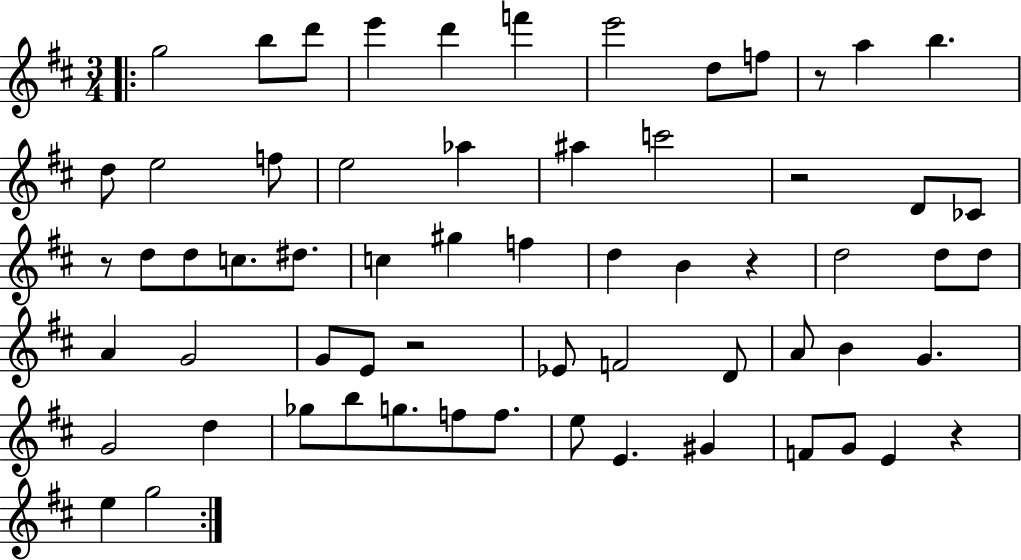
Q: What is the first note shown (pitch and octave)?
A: G5